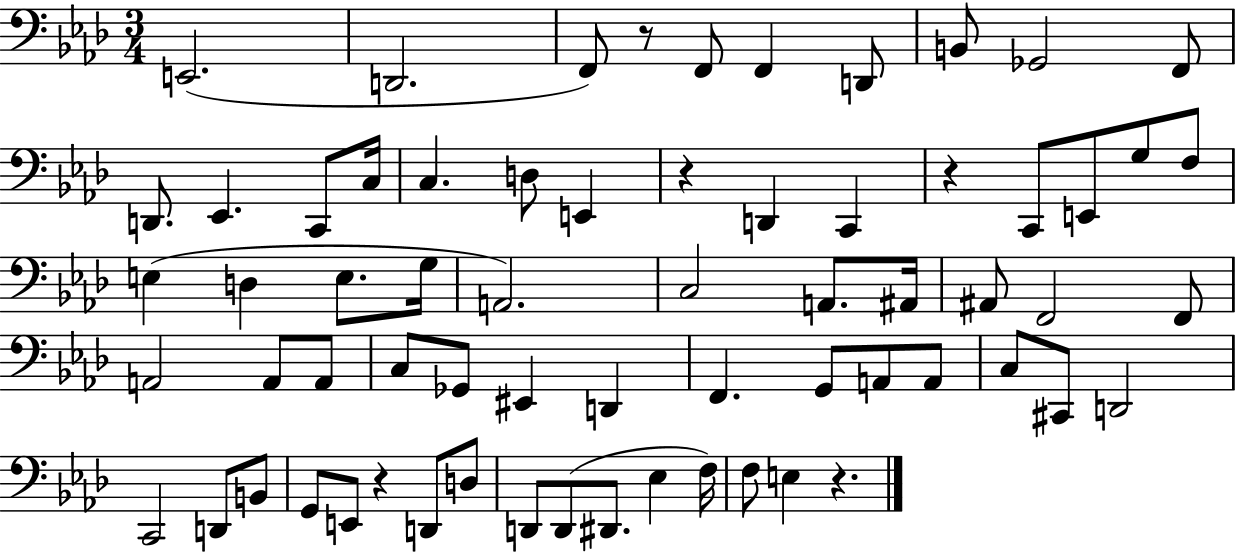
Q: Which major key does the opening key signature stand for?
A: Ab major